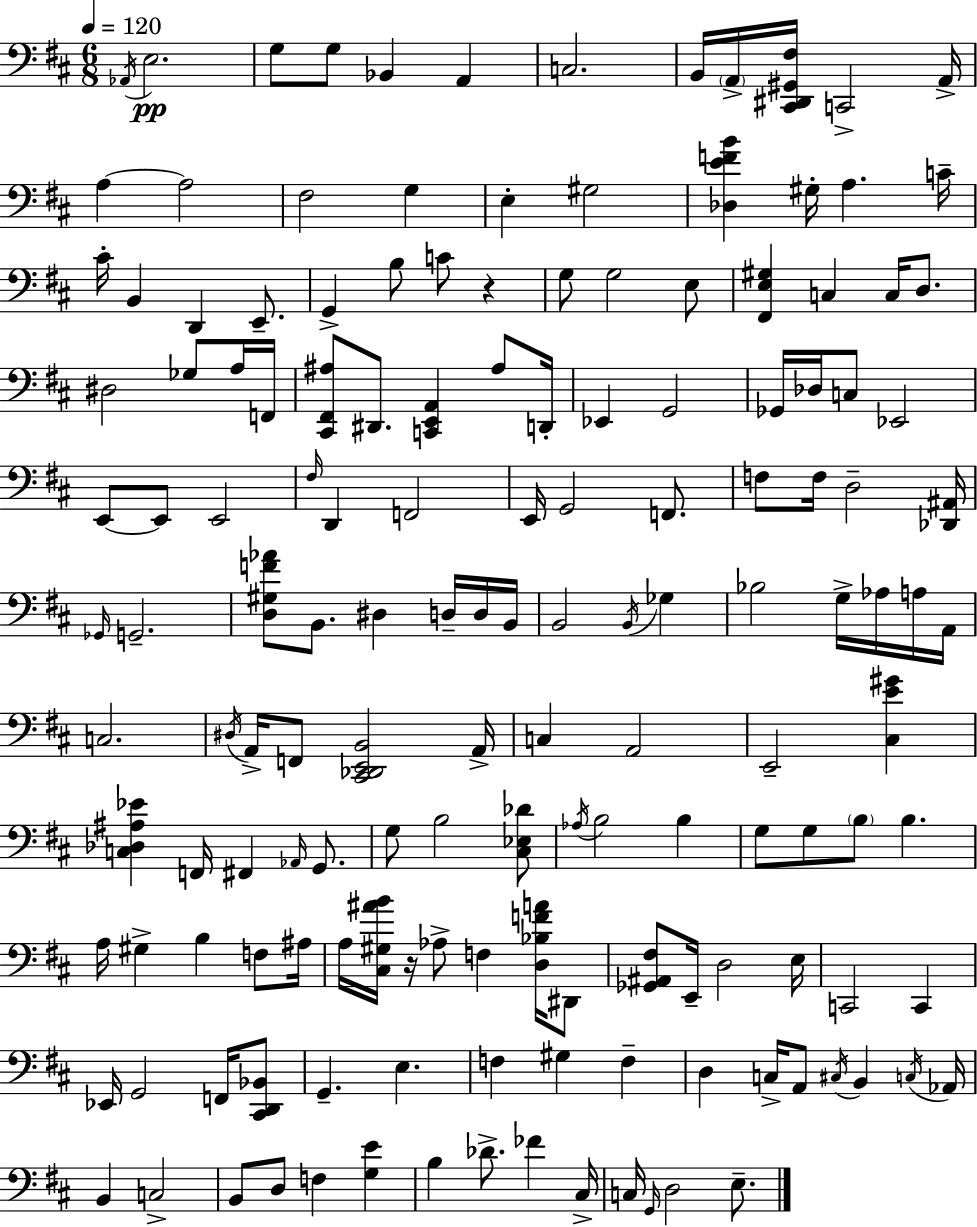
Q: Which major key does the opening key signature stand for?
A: D major